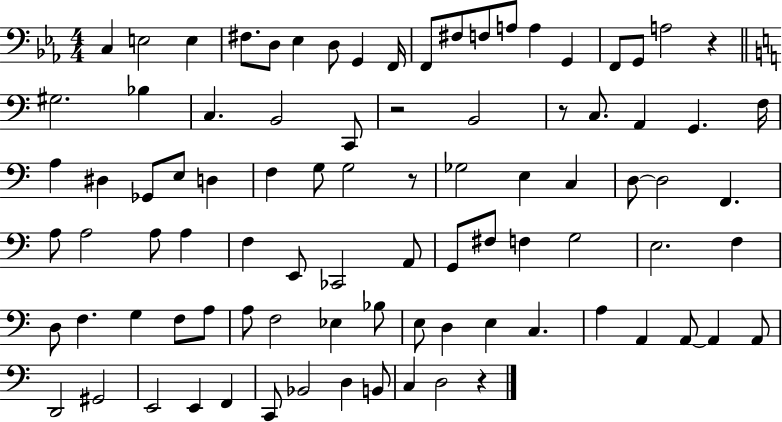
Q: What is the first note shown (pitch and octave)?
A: C3